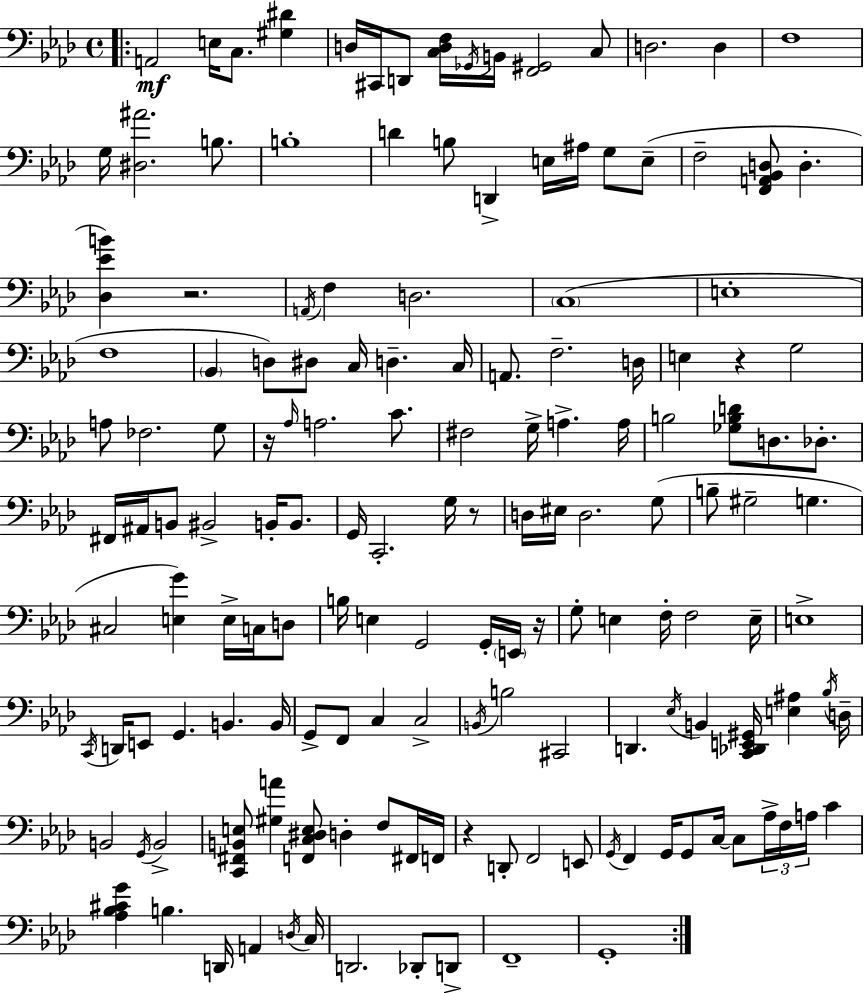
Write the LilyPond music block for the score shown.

{
  \clef bass
  \time 4/4
  \defaultTimeSignature
  \key aes \major
  \repeat volta 2 { \bar ".|:" a,2\mf e16 c8. <gis dis'>4 | d16 cis,16 d,8 <c d f>16 \acciaccatura { ges,16 } b,16 <f, gis,>2 c8 | d2. d4 | f1 | \break g16 <dis ais'>2. b8. | b1-. | d'4 b8 d,4-> e16 ais16 g8 e8--( | f2-- <f, a, bes, d>8 d4.-. | \break <des ees' b'>4) r2. | \acciaccatura { a,16 } f4 d2. | \parenthesize c1( | e1-. | \break f1 | \parenthesize bes,4 d8) dis8 c16 d4.-- c16 | a,8. f2.-- d16 | e4 r4 g2 | \break a8 fes2. g8 | r16 \grace { aes16 } a2. c'8. | fis2 g16-> a4.-> a16 | b2 <ges b d'>8 d8. des8.-. | \break fis,16 ais,16 b,8 bis,2-> b,16-. b,8. | g,16 c,2.-. g16 r8 | d16 eis16 d2. g8( | b8-- gis2-- g4. | \break cis2 <e g'>4) e16-> c16 d8 | b16 e4 g,2 g,16-. \parenthesize e,16 r16 | g8-. e4 f16-. f2 e16-- | e1-> | \break \acciaccatura { c,16 } d,16 e,8 g,4. b,4. b,16 | g,8-> f,8 c4 c2-> | \acciaccatura { b,16 } b2 cis,2 | d,4. \acciaccatura { ees16 } b,4 <c, des, e, gis,>16 <e ais>4 \acciaccatura { bes16 } d16-- | \break b,2 \acciaccatura { g,16 } b,2-> | <c, fis, b, e>8 <gis a'>4 <f, c dis e>8 d4-. f8 fis,16 f,16 | r4 d,8-. f,2 e,8 | \acciaccatura { g,16 } f,4 g,16 g,8 c16~ c8 \tuplet 3/2 { aes16-> f16 a16 } c'4 | \break <aes bes cis' g'>4 b4. d,16 a,4 \acciaccatura { d16 } c16 | d,2. des,8-. d,8-> | f,1-- | g,1-. | \break }
}